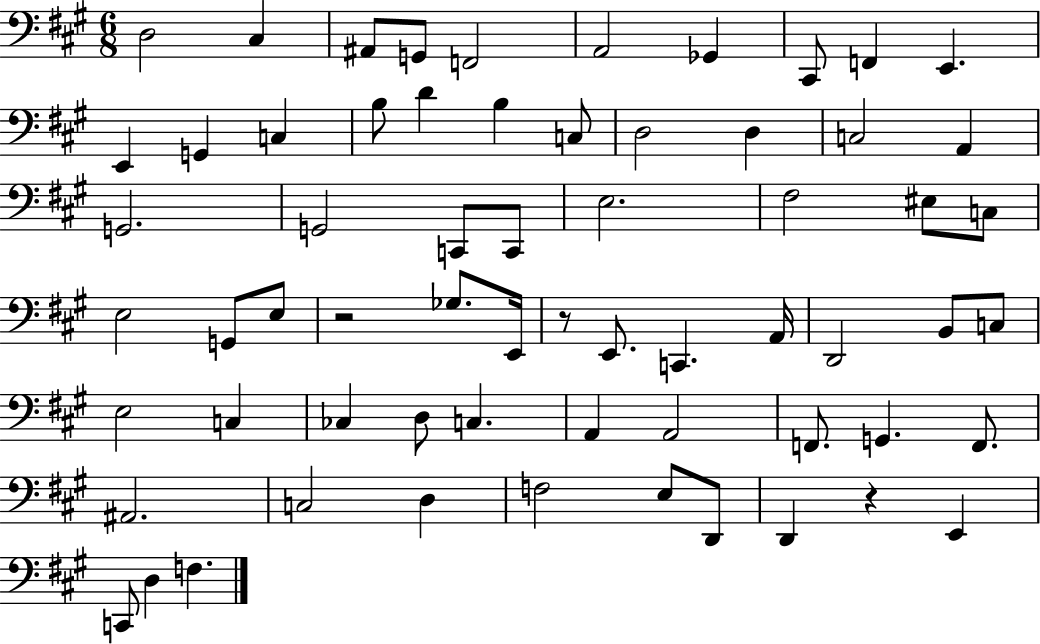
D3/h C#3/q A#2/e G2/e F2/h A2/h Gb2/q C#2/e F2/q E2/q. E2/q G2/q C3/q B3/e D4/q B3/q C3/e D3/h D3/q C3/h A2/q G2/h. G2/h C2/e C2/e E3/h. F#3/h E#3/e C3/e E3/h G2/e E3/e R/h Gb3/e. E2/s R/e E2/e. C2/q. A2/s D2/h B2/e C3/e E3/h C3/q Cb3/q D3/e C3/q. A2/q A2/h F2/e. G2/q. F2/e. A#2/h. C3/h D3/q F3/h E3/e D2/e D2/q R/q E2/q C2/e D3/q F3/q.